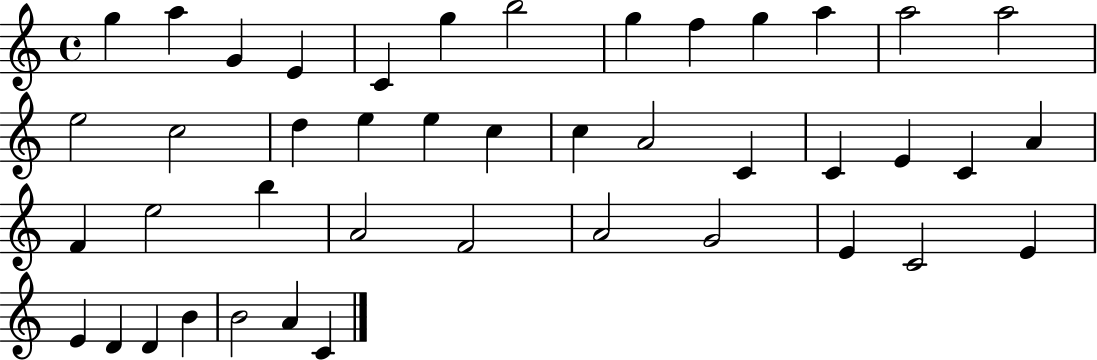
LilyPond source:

{
  \clef treble
  \time 4/4
  \defaultTimeSignature
  \key c \major
  g''4 a''4 g'4 e'4 | c'4 g''4 b''2 | g''4 f''4 g''4 a''4 | a''2 a''2 | \break e''2 c''2 | d''4 e''4 e''4 c''4 | c''4 a'2 c'4 | c'4 e'4 c'4 a'4 | \break f'4 e''2 b''4 | a'2 f'2 | a'2 g'2 | e'4 c'2 e'4 | \break e'4 d'4 d'4 b'4 | b'2 a'4 c'4 | \bar "|."
}